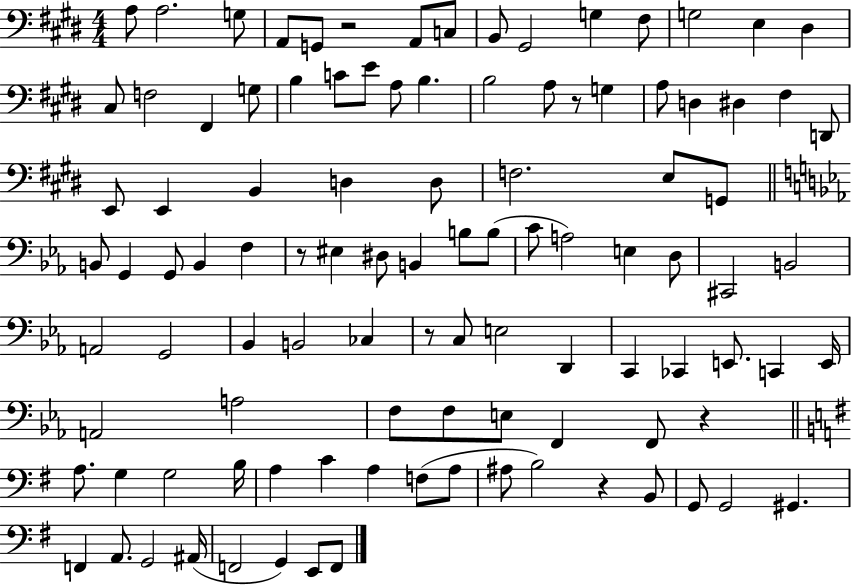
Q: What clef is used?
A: bass